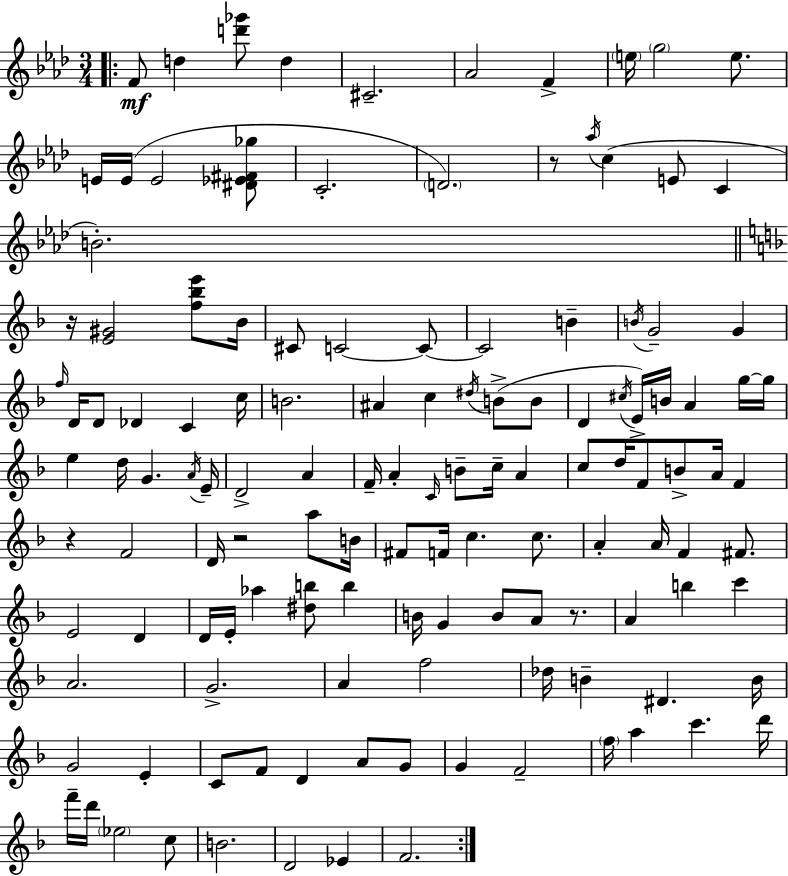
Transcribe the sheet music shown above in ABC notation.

X:1
T:
M:3/4
L:1/8
K:Ab
|: !mf!F =d2 [=d'_g'] =d2 | !tenuto!^C6 | A4 !accent!F2 | =e/2 g4 =e3/2 |
=E/2 (=E/2 =E4 [^D_E^F_g] | .C6 | =D6) | z {/a/2} (c2 =E C2 |
.=B6) ||
K:F
z/2 [E^G]4 [fbe'] B/2 | ^C =C4- =C- | C4 !tenuto!=B2 | {/=B/2} !tenuto!G4 G2 |
{f/2} D/2 D _D2 C2 c/2 | =B6 | ^A2 c2 {/^d/2} (!accent!=B =B | D2 {/^c/2} !accent!E/2) =B/2 A2 g/2- g/2 |
e2 d/2 G3 {/A/2} !tenuto!E/2 | !accent!D4 A2 | !tenuto!F/2 .A2 {C/2} !tenuto!=B !tenuto!c/2 A2 | c d/2 F !accent!=B A/2 F2 |
z2 F4 | D/2 z4 a =B/2 | ^F =F/2 c3 c3/2 | .A2 A/2 F2 ^F3/2 |
E4 D2 | D/2 .E/2 _a2 [^d=b] =b2 | =B/2 G2 =B A z3/2 | A2 =b2 c'2 |
A6 | !accent!G6 | A2 f4 | _d/2 !tenuto!=B2 ^D3 =B/2 |
G4 .E2 | C F D2 A G | G2 !tenuto!F4 | f/2 a2 c'3 d'/2 |
!tenuto!f'/2 d'/2 _e4 c | =B6 | D4 _E2 | F6 :|